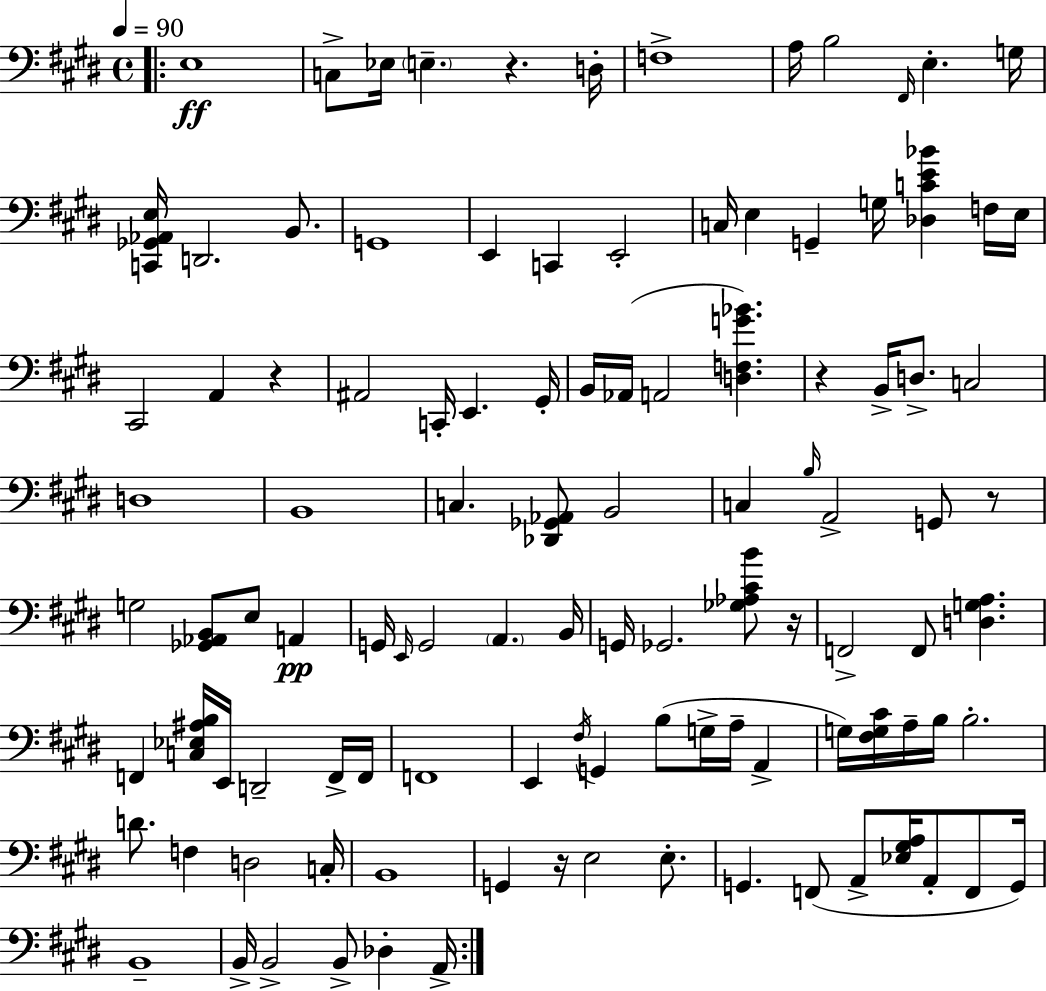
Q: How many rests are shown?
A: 6